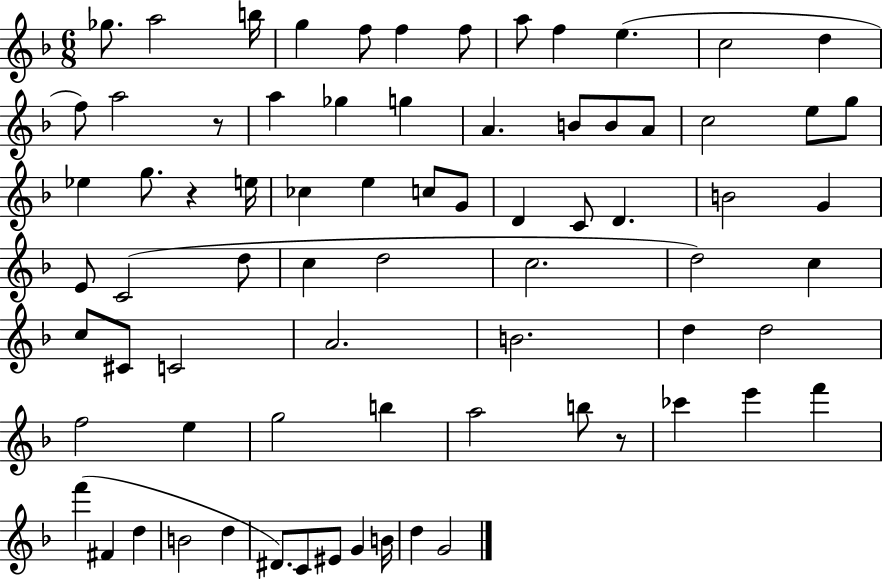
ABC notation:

X:1
T:
M:6/8
L:1/8
K:F
_g3/2 a4 =b/2 | g2 f f2 f | a f2 (e3 | c4 d2 |
f) a4 z | a2 _g2 =g2 | A3 =B =B A | c4 e g |
_e2 g3/2 z2 =e/2 | _c2 e2 =c G | D2 C D3 | =B4 G2 |
E (C4 d | c2 d4 | c6 | d4) c2 |
c ^C =C4 | A6 | =B6 | d2 d4 |
f4 e2 | g4 =b2 | a4 =b z | _c'2 e'2 f'2 |
(f'2 ^F2 d2 | =B4 d2 | ^D3/2) C ^E G2 =B/2 | d2 G4 |]